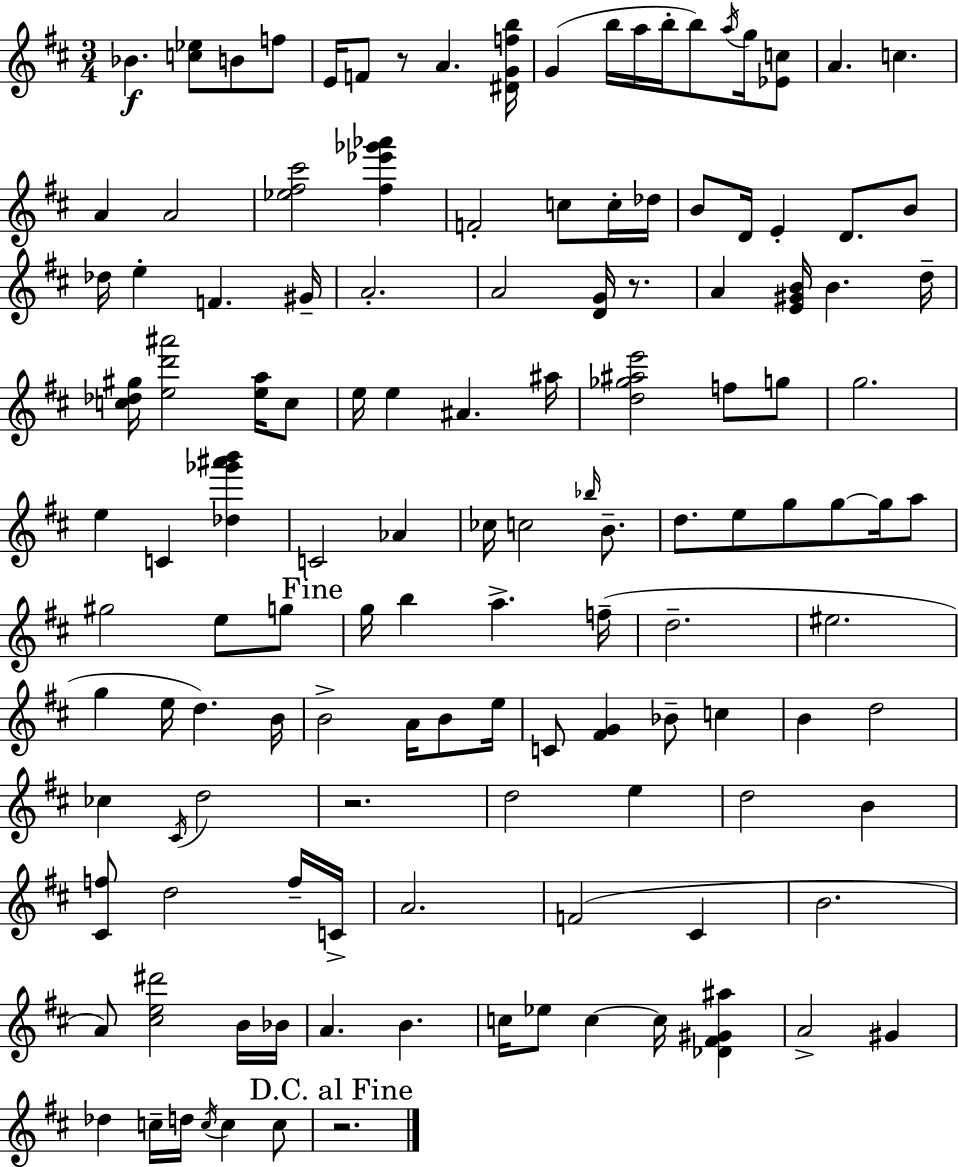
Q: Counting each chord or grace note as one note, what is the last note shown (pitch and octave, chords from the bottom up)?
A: C5